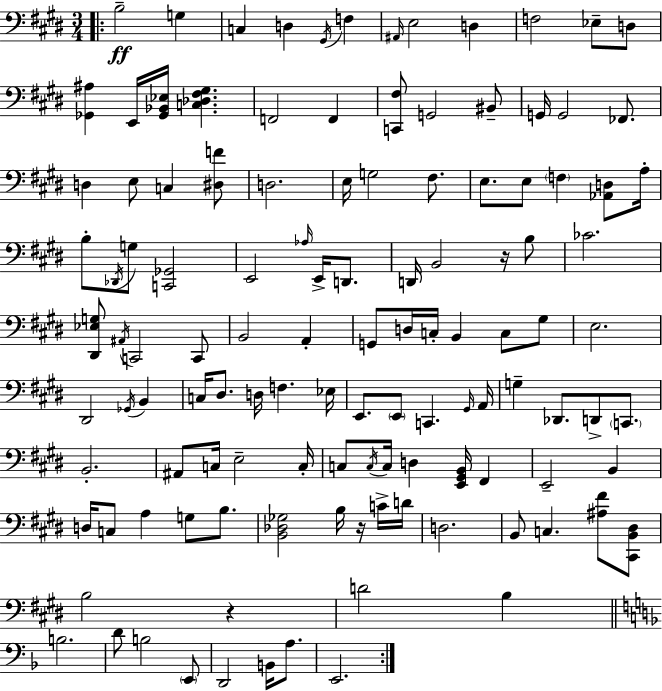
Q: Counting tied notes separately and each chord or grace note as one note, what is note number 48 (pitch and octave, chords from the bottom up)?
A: B3